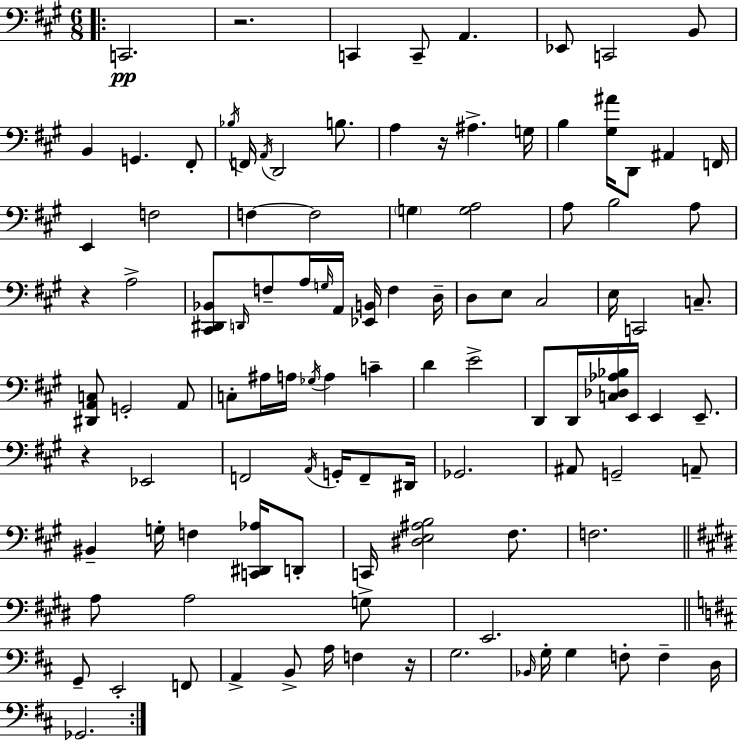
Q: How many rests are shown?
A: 5